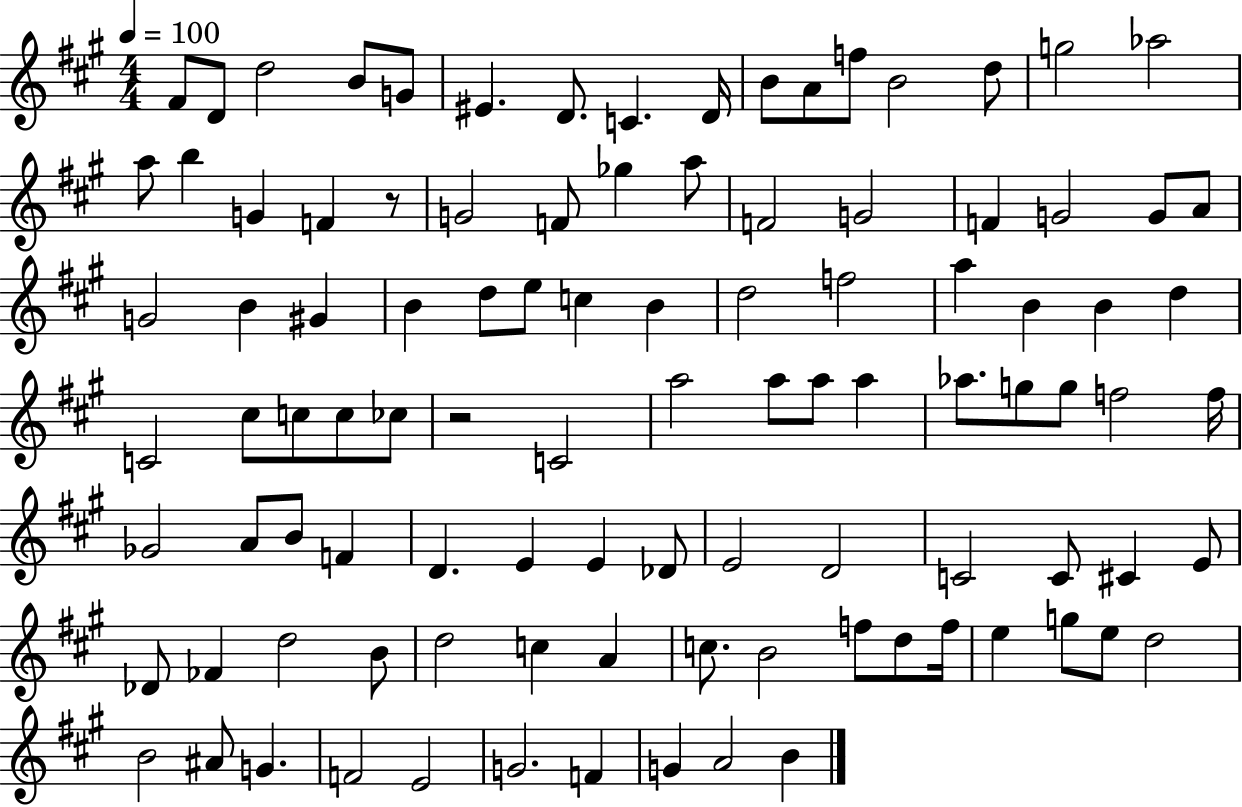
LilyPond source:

{
  \clef treble
  \numericTimeSignature
  \time 4/4
  \key a \major
  \tempo 4 = 100
  fis'8 d'8 d''2 b'8 g'8 | eis'4. d'8. c'4. d'16 | b'8 a'8 f''8 b'2 d''8 | g''2 aes''2 | \break a''8 b''4 g'4 f'4 r8 | g'2 f'8 ges''4 a''8 | f'2 g'2 | f'4 g'2 g'8 a'8 | \break g'2 b'4 gis'4 | b'4 d''8 e''8 c''4 b'4 | d''2 f''2 | a''4 b'4 b'4 d''4 | \break c'2 cis''8 c''8 c''8 ces''8 | r2 c'2 | a''2 a''8 a''8 a''4 | aes''8. g''8 g''8 f''2 f''16 | \break ges'2 a'8 b'8 f'4 | d'4. e'4 e'4 des'8 | e'2 d'2 | c'2 c'8 cis'4 e'8 | \break des'8 fes'4 d''2 b'8 | d''2 c''4 a'4 | c''8. b'2 f''8 d''8 f''16 | e''4 g''8 e''8 d''2 | \break b'2 ais'8 g'4. | f'2 e'2 | g'2. f'4 | g'4 a'2 b'4 | \break \bar "|."
}